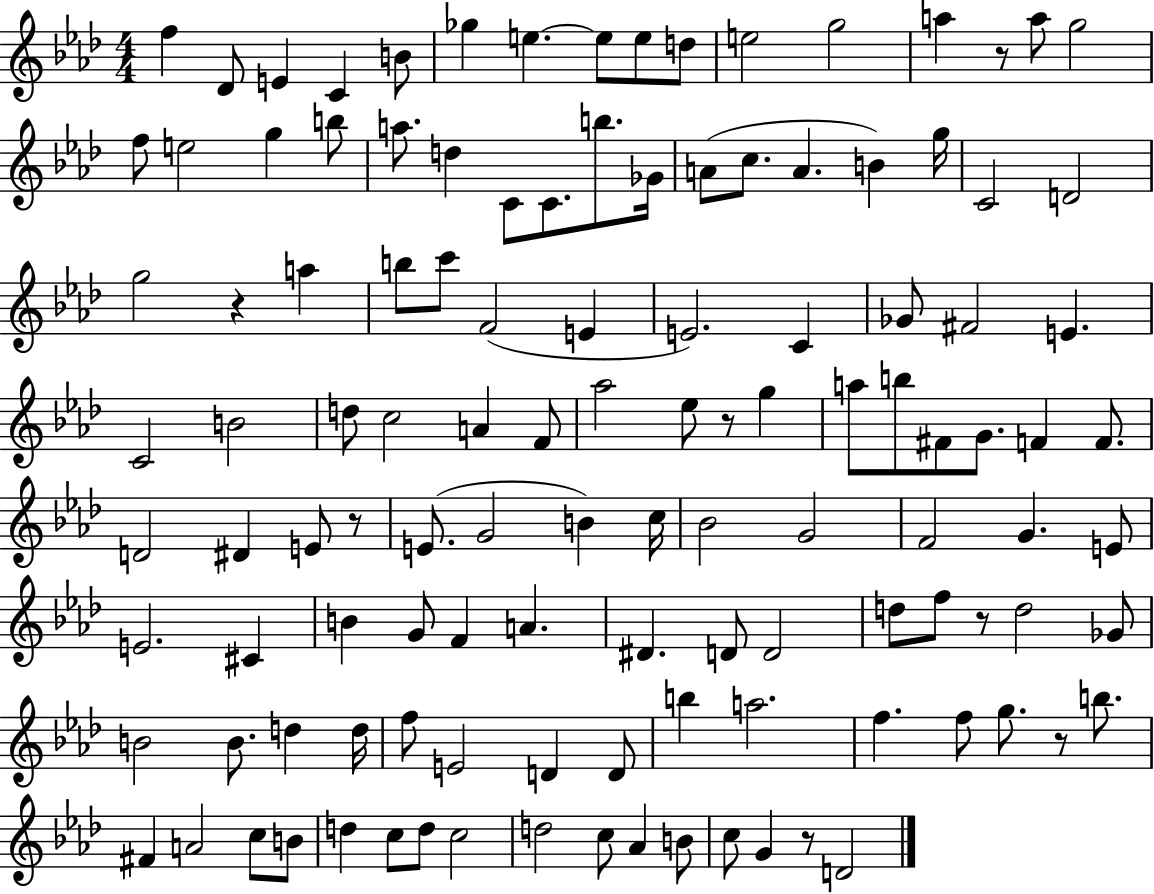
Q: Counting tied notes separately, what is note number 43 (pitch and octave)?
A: E4